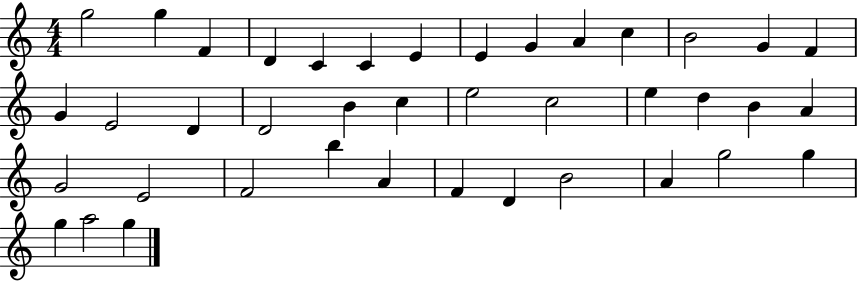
X:1
T:
M:4/4
L:1/8
K:C
g4 g2 F2 | D2 C2 C2 E2 | E2 G2 A2 c2 | B4 G2 F2 |
G2 E4 D2 | D4 B2 c2 | e4 c4 | e2 d2 B2 A2 |
G4 E4 | F4 b2 A2 | F2 D2 B4 | A2 g4 g2 |
g2 a4 g2 |]